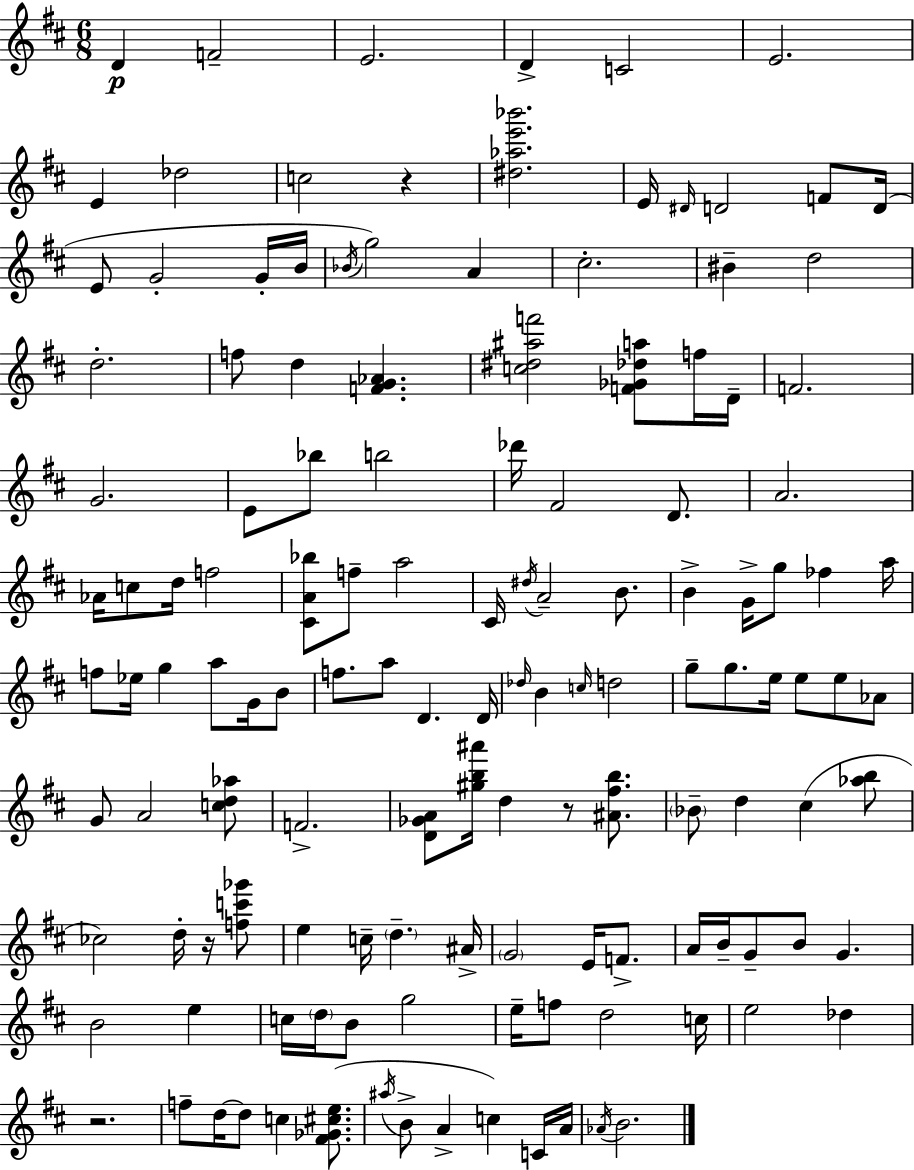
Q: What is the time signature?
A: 6/8